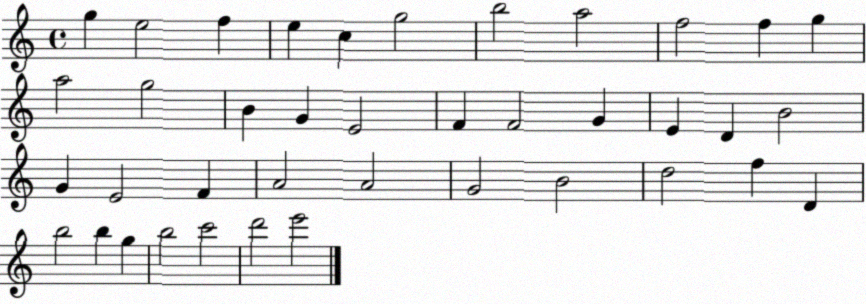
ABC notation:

X:1
T:
M:C
L:1/8
K:C
g2 e4 f2 | e2 c2 g4 | b4 a4 | f4 f2 g2 |
a4 g4 | B2 G2 E4 | F2 F4 G2 | E2 D2 B4 |
G2 E4 F2 | A4 A4 | G4 B4 | d4 f2 D2 |
b4 b2 g2 | b4 c'4 | d'4 e'4 |]